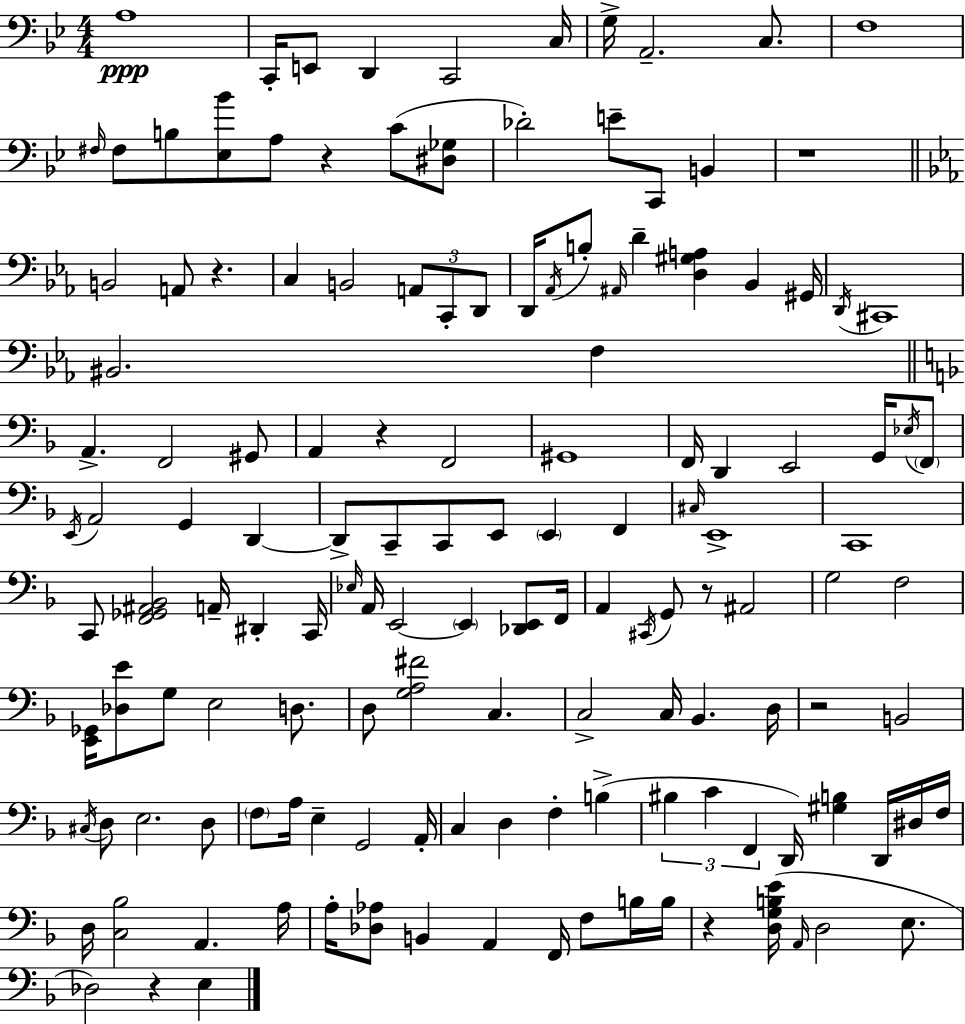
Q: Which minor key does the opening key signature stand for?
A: G minor